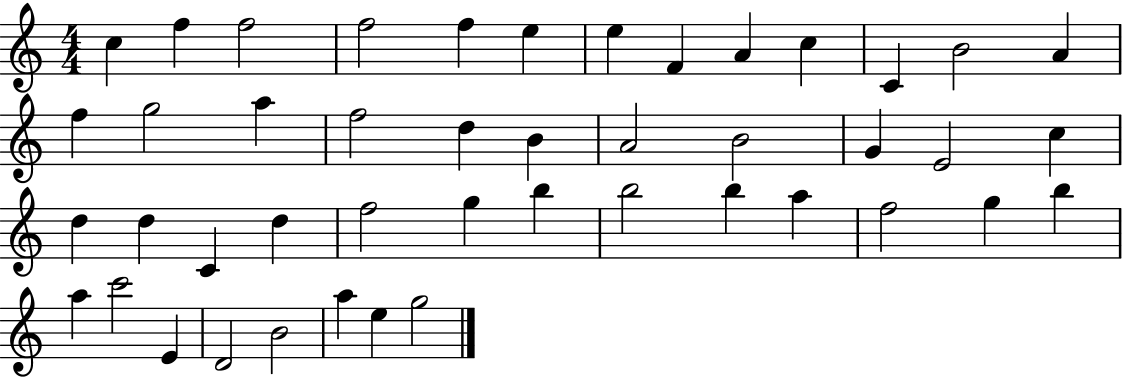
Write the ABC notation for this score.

X:1
T:
M:4/4
L:1/8
K:C
c2 f2 f4 | f4 f2 e2 | e2 F2 A2 c2 | C2 B4 A2 |
f2 g4 a2 | f4 d2 B2 | A4 B4 | G2 E4 c2 |
d2 d2 C2 d2 | f4 g2 b2 | b4 b2 a2 | f4 g2 b2 |
a2 c'4 E2 | D4 B4 | a2 e2 g4 |]